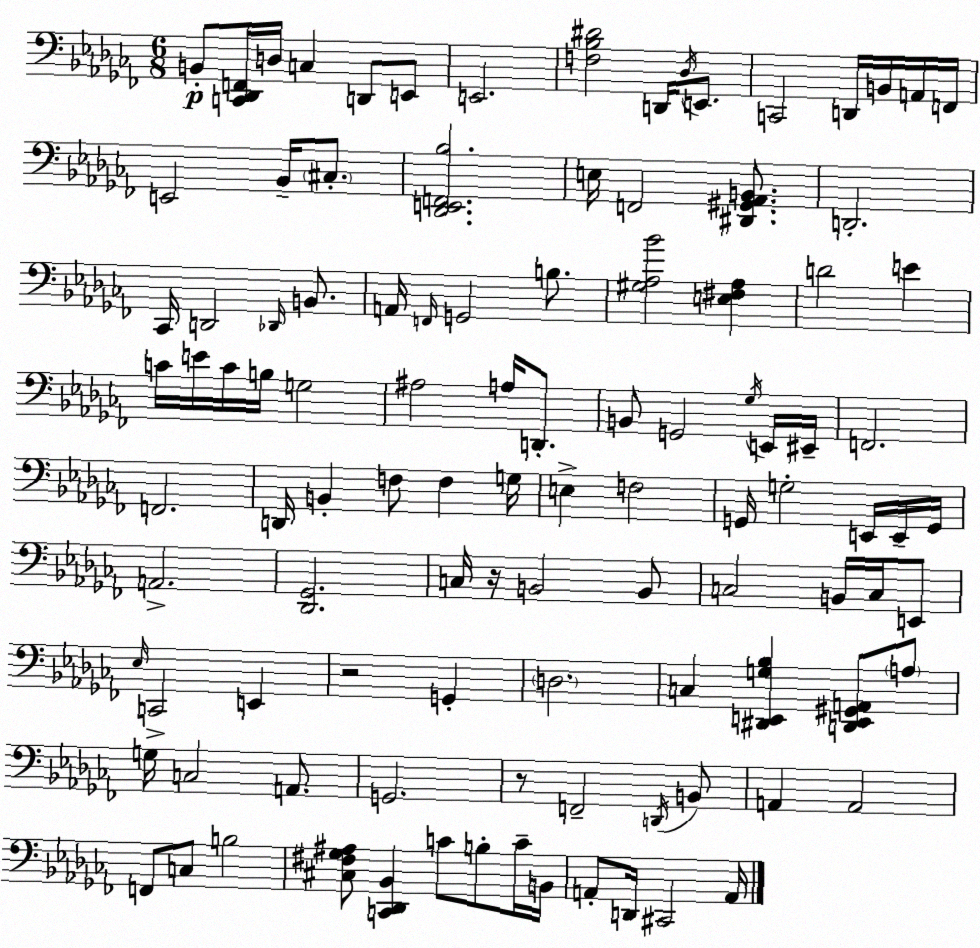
X:1
T:
M:6/8
L:1/8
K:Abm clef=bass
!p!.=B,, [=C,,D,,=F,,]/2 =D,/2 =C,2 =D,, =E,, | =E,,6 | [=F,B,^D]4 =D,,/2 {/_D,/2} =E,,3/2 | =C,,4 =D,,/2 =B,,/2 =A,,/2 =F,,/2 |
=E,,4 !tenuto!B,,/2 .^C,3/2 | [D,,=E,,=F,,B,]6 | =E,/2 =F,,4 [^D,,^G,,A,,=B,,]3/2 | .=D,,6 |
C,,/2 =D,,4 {_D,,/2} =B,,3/2 | =A,,/2 {=F,,/2} =G,,4 =B,3/2 | [^G,A,B]4 [=E,^F,A,]2 | =D4 =E2 |
=C/2 =E/2 =C/2 =B,/2 =G,4 | ^A,4 =A,/2 .=D,,3/2 | =B,, =G,,4 {/_G,/2} =E,,/2 !tenuto!^E,,/2 | =F,,6 |
=F,,6 | =D,,/2 .=B,,2 =F, =F,2 =G,/2 | !accent!=E,2 =F,4 | =G,,/2 .=G,4 =E,,/2 !tenuto!=E,,/2 =G,,/2 |
!accent!=A,,6 | [D,,G,,]6 | =C,/2 z/2 =B,,4 =B,, | =C,4 =B,,/2 =C,/2 =E,, |
{E,/2} !accent!=C,,4 =E,,2 | z4 .=G,,2 | =D,6 | =C,2 [^D,,=E,,=G,B,]2 [=D,,=E,,^G,,=A,,] =A, |
=G,/2 =C,4 =A,,3/2 | =G,,6 | z !tenuto!=F,,4 {/=D,,/2} =B,, | =A,,2 =A,,4 |
=F,, =C, =B,4 | [^C,^F,G,^A,] [=C,,D,,B,,]2 =C .=B, !tenuto!=C/2 =B,,/2 | .=A,, =D,,/2 ^C,,4 =A,,/2 |]